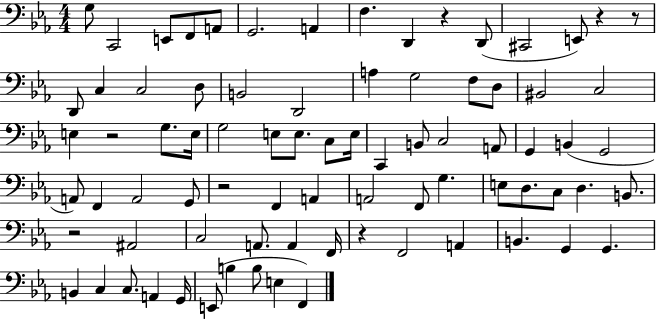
{
  \clef bass
  \numericTimeSignature
  \time 4/4
  \key ees \major
  g8 c,2 e,8 f,8 a,8 | g,2. a,4 | f4. d,4 r4 d,8( | cis,2 e,8) r4 r8 | \break d,8 c4 c2 d8 | b,2 d,2 | a4 g2 f8 d8 | bis,2 c2 | \break e4 r2 g8. e16 | g2 e8 e8. c8 e16 | c,4 b,8 c2 a,8 | g,4 b,4( g,2 | \break a,8) f,4 a,2 g,8 | r2 f,4 a,4 | a,2 f,8 g4. | e8 d8. c8 d4. b,8. | \break r2 ais,2 | c2 a,8. a,4 f,16 | r4 f,2 a,4 | b,4. g,4 g,4. | \break b,4 c4 c8. a,4 g,16 | e,8( b4 b8 e4 f,4) | \bar "|."
}